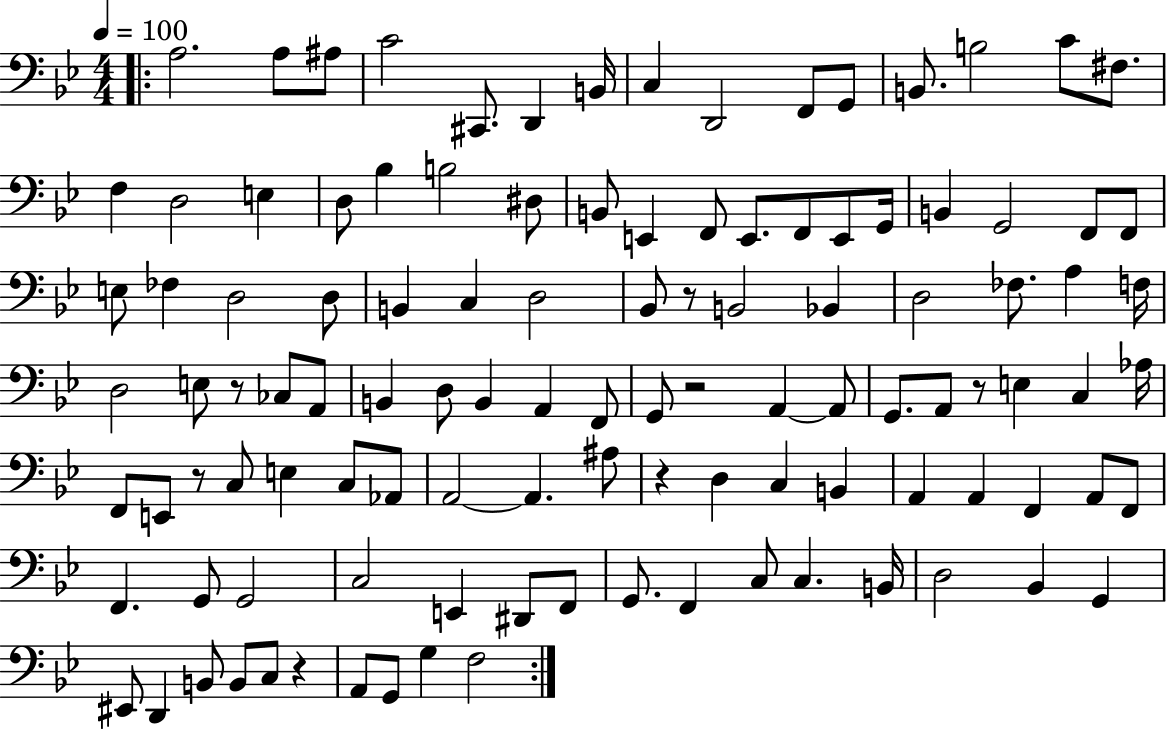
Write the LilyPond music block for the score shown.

{
  \clef bass
  \numericTimeSignature
  \time 4/4
  \key bes \major
  \tempo 4 = 100
  \repeat volta 2 { \bar ".|:" a2. a8 ais8 | c'2 cis,8. d,4 b,16 | c4 d,2 f,8 g,8 | b,8. b2 c'8 fis8. | \break f4 d2 e4 | d8 bes4 b2 dis8 | b,8 e,4 f,8 e,8. f,8 e,8 g,16 | b,4 g,2 f,8 f,8 | \break e8 fes4 d2 d8 | b,4 c4 d2 | bes,8 r8 b,2 bes,4 | d2 fes8. a4 f16 | \break d2 e8 r8 ces8 a,8 | b,4 d8 b,4 a,4 f,8 | g,8 r2 a,4~ a,8 | g,8. a,8 r8 e4 c4 aes16 | \break f,8 e,8 r8 c8 e4 c8 aes,8 | a,2~ a,4. ais8 | r4 d4 c4 b,4 | a,4 a,4 f,4 a,8 f,8 | \break f,4. g,8 g,2 | c2 e,4 dis,8 f,8 | g,8. f,4 c8 c4. b,16 | d2 bes,4 g,4 | \break eis,8 d,4 b,8 b,8 c8 r4 | a,8 g,8 g4 f2 | }
}